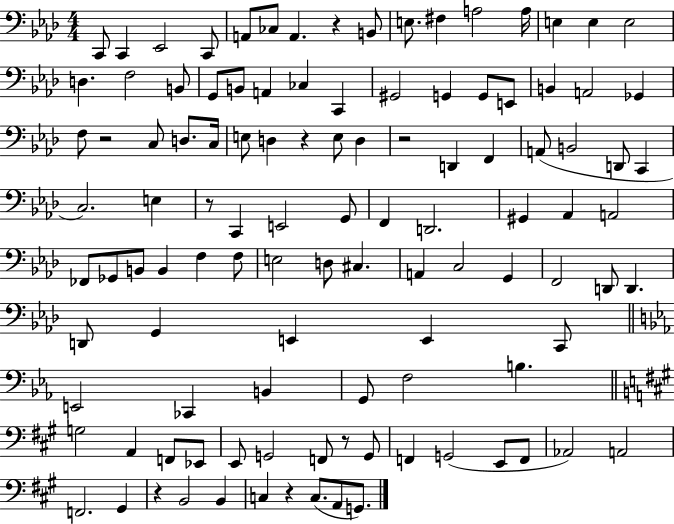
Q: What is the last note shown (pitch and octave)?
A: G2